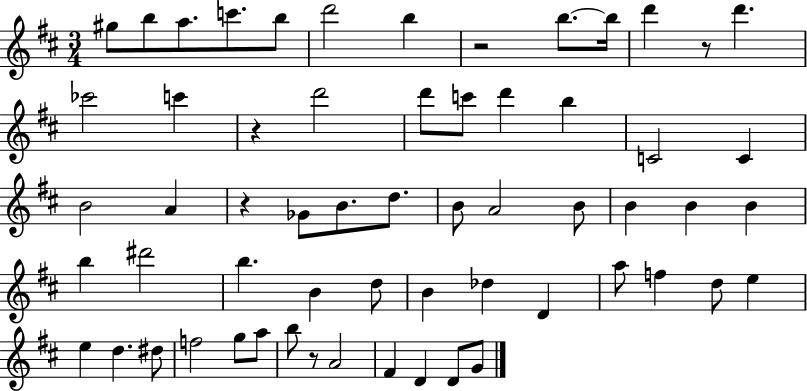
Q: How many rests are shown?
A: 5